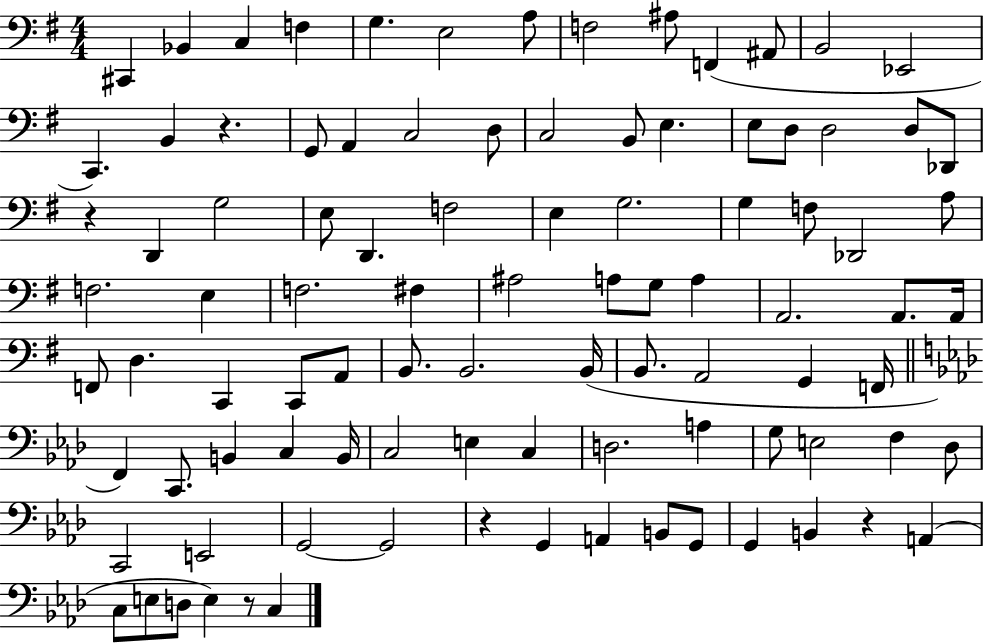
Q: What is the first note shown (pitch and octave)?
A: C#2